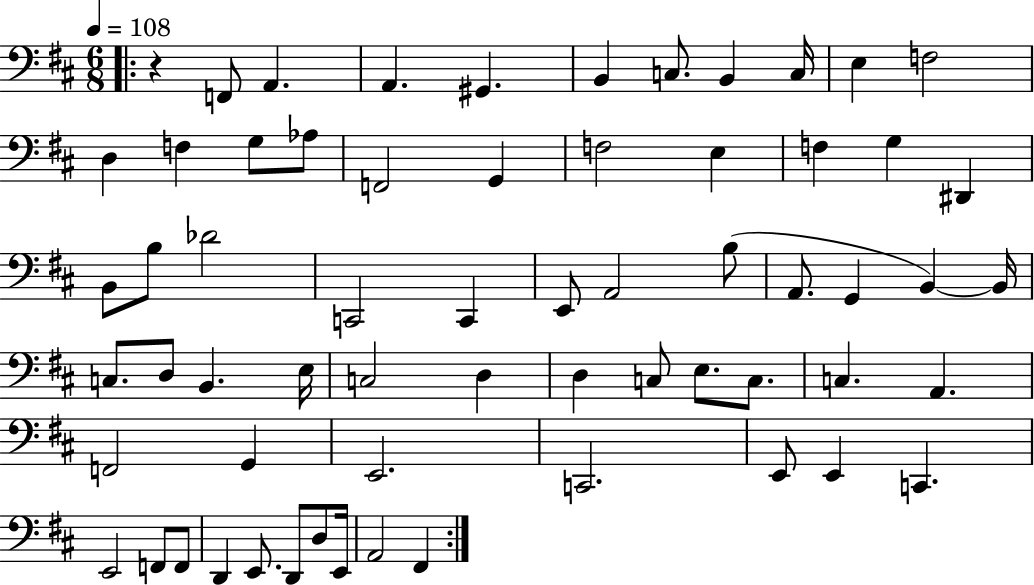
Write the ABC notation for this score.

X:1
T:
M:6/8
L:1/8
Q:1/4=108
K:D clef=bass
|: z2 =F,, A,,3 | A,,3 ^G,,3 | B,,2 =C,3/2 B,,2 =C,/2 | E,2 =F,4 |
D,2 =F,2 G, _A, | =F,,4 G,,2 | =F,4 E,2 | =F,2 G,2 ^D,,2 |
B,, B, _D4 | =C,,4 =C,,2 | E,, A,,4 (B, | A,,3/2 G,,2 B,,2-) B,,/2 |
=C,3/2 D, B,,3 E,/2 | =C,4 D,2 | D,2 =C, E,3/2 =C,3/2 | =C,3 A,,3 |
=F,,4 G,,2 | E,,6 | =C,,6 | E,, E,,2 =C,,3 |
E,,4 =F,, =F,, | D,,2 E,,3/2 D,, D, E,,/2 | A,,4 F,,2 :|